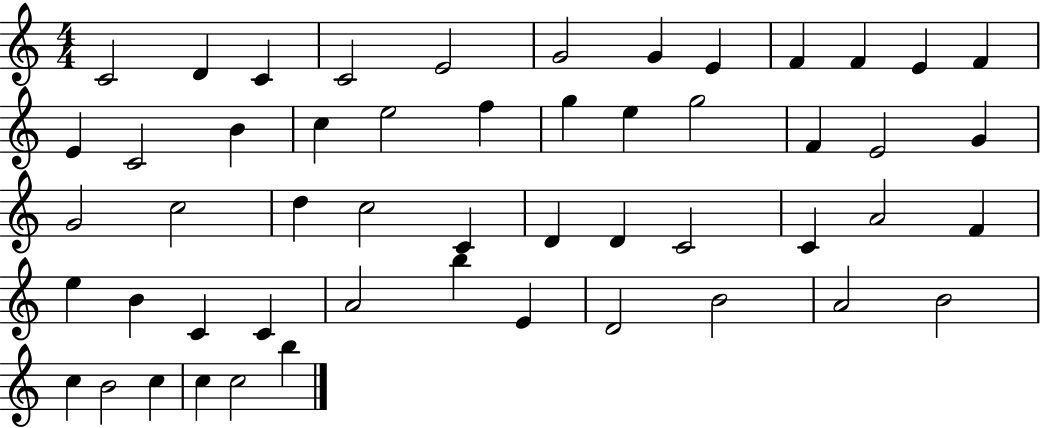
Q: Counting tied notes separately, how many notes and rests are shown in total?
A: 52